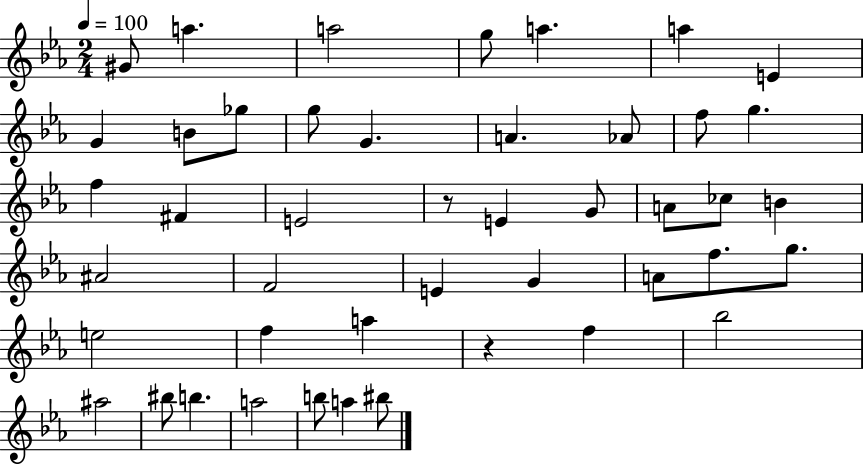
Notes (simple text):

G#4/e A5/q. A5/h G5/e A5/q. A5/q E4/q G4/q B4/e Gb5/e G5/e G4/q. A4/q. Ab4/e F5/e G5/q. F5/q F#4/q E4/h R/e E4/q G4/e A4/e Cb5/e B4/q A#4/h F4/h E4/q G4/q A4/e F5/e. G5/e. E5/h F5/q A5/q R/q F5/q Bb5/h A#5/h B#5/e B5/q. A5/h B5/e A5/q B#5/e